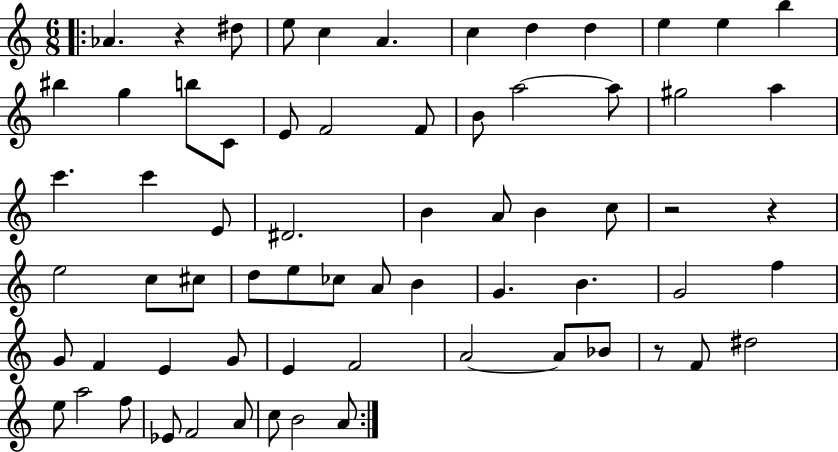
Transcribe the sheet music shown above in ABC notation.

X:1
T:
M:6/8
L:1/8
K:C
|: _A3 z2 ^d | e c2 A3 | c2 d2 d2 | e2 e2 b2 |
^b2 g2 =b C | E F4 F | B a4- a | ^g4 a2 |
c'3 c'2 E | ^D6 | B2 A B2 c | z4 z2 |
e4 c ^c | d e _c A B2 | G3 B3 | G4 f2 |
G F2 E2 G | E2 F4 | A4- A _B | z F ^d4 |
e a4 f | _E F4 A | c B4 A :|